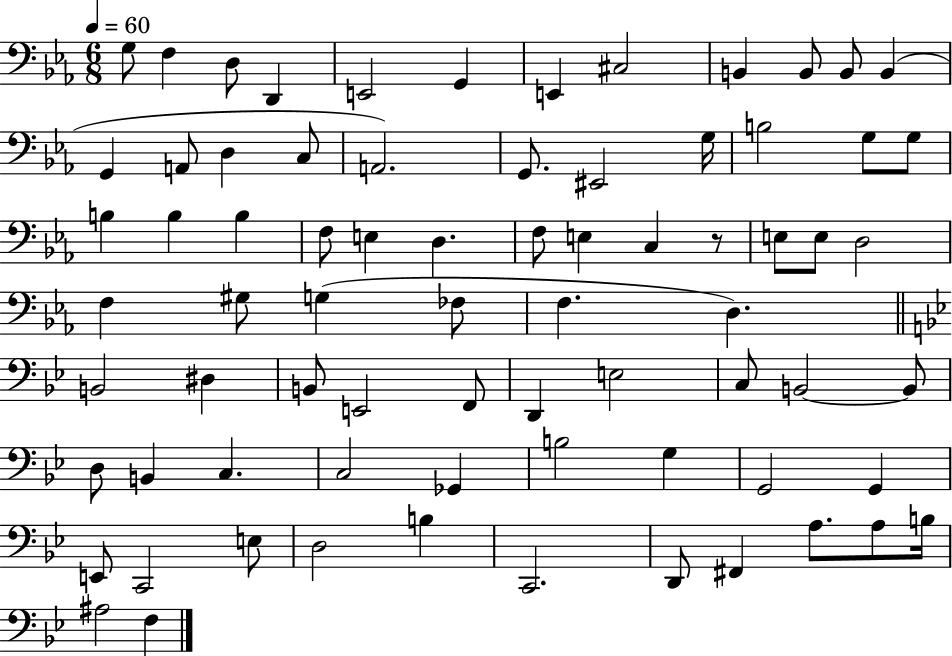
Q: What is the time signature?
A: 6/8